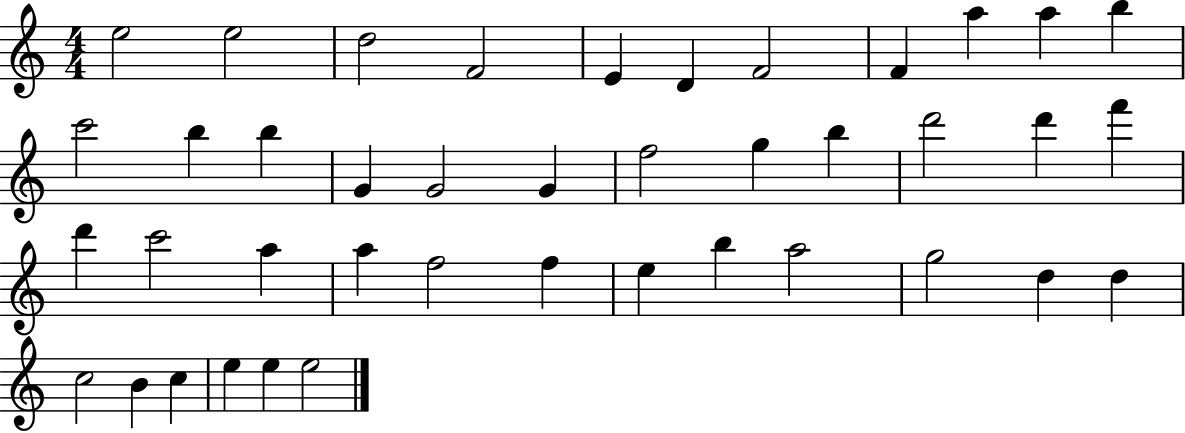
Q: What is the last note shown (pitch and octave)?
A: E5